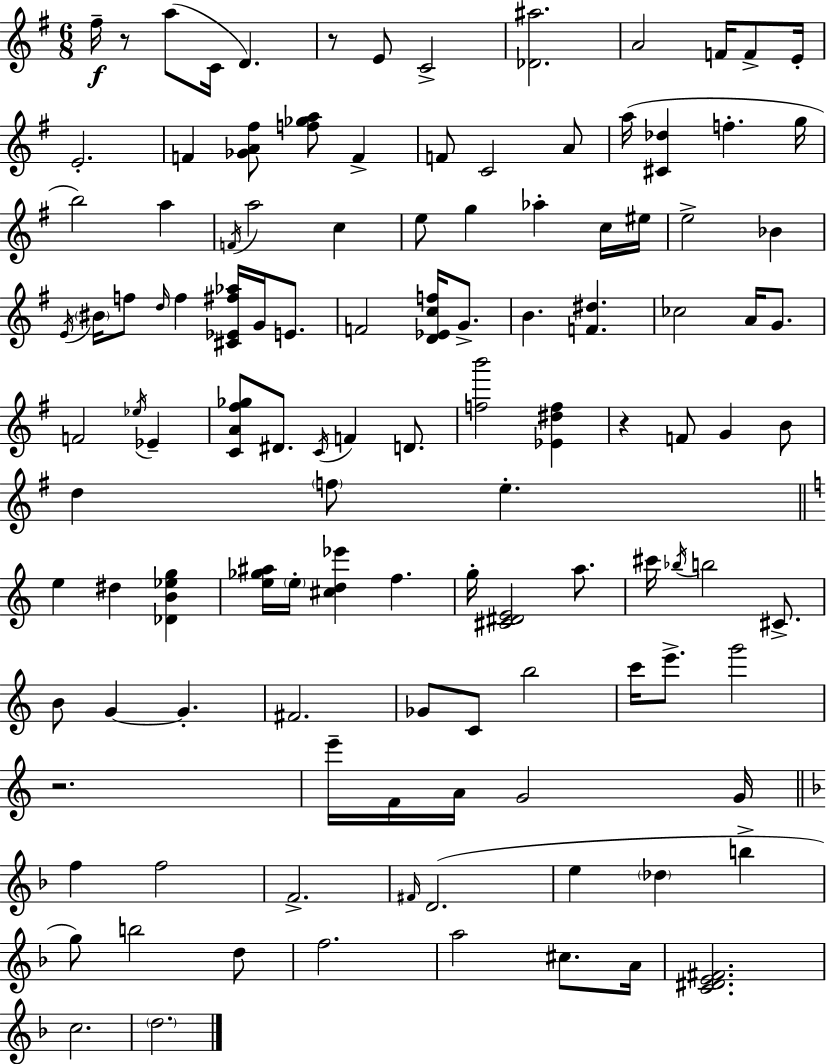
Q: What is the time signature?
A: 6/8